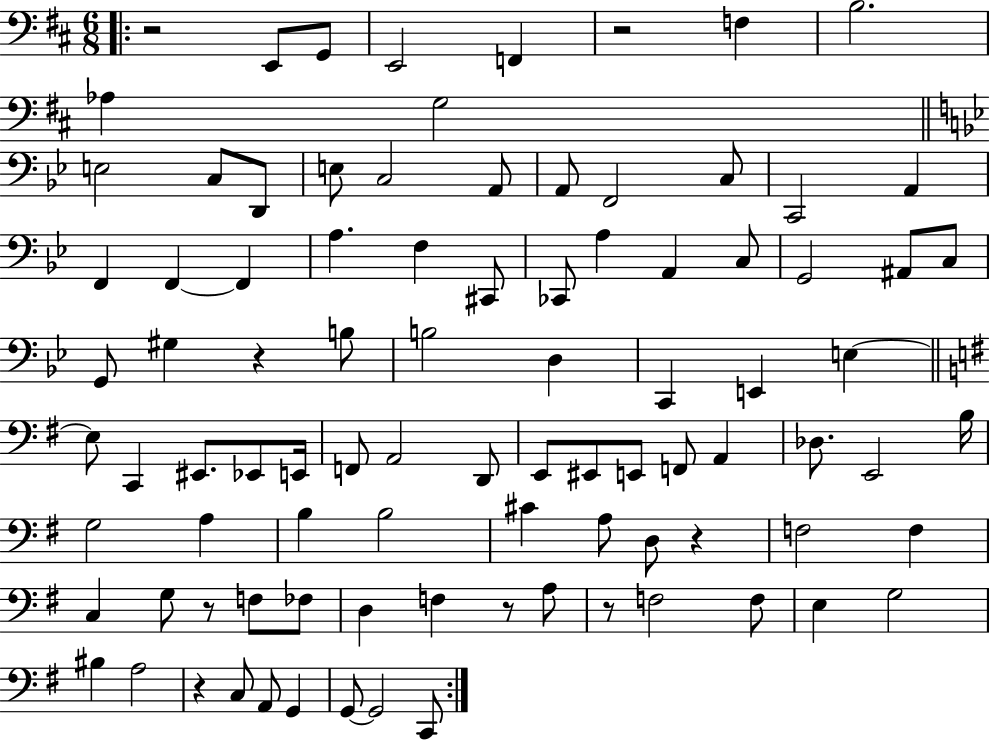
R/h E2/e G2/e E2/h F2/q R/h F3/q B3/h. Ab3/q G3/h E3/h C3/e D2/e E3/e C3/h A2/e A2/e F2/h C3/e C2/h A2/q F2/q F2/q F2/q A3/q. F3/q C#2/e Cb2/e A3/q A2/q C3/e G2/h A#2/e C3/e G2/e G#3/q R/q B3/e B3/h D3/q C2/q E2/q E3/q E3/e C2/q E#2/e. Eb2/e E2/s F2/e A2/h D2/e E2/e E#2/e E2/e F2/e A2/q Db3/e. E2/h B3/s G3/h A3/q B3/q B3/h C#4/q A3/e D3/e R/q F3/h F3/q C3/q G3/e R/e F3/e Fb3/e D3/q F3/q R/e A3/e R/e F3/h F3/e E3/q G3/h B#3/q A3/h R/q C3/e A2/e G2/q G2/e G2/h C2/e